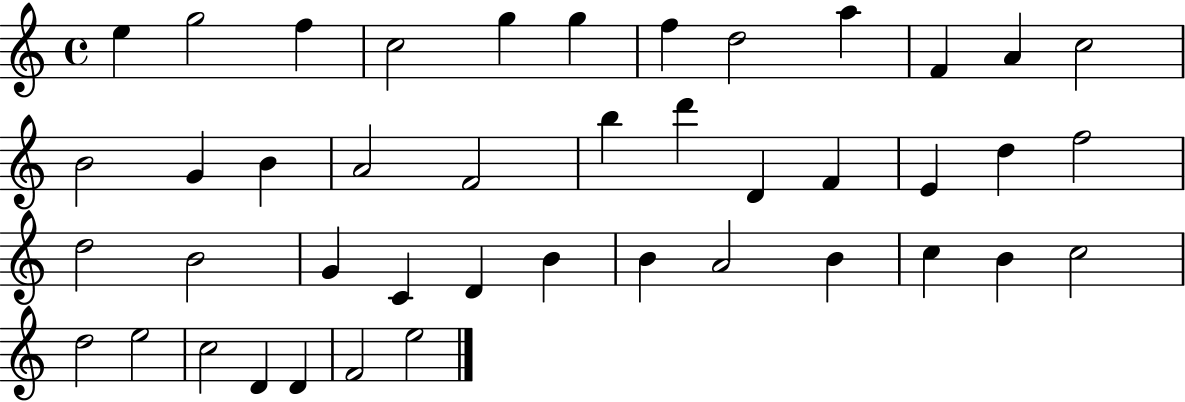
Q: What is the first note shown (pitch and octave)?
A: E5